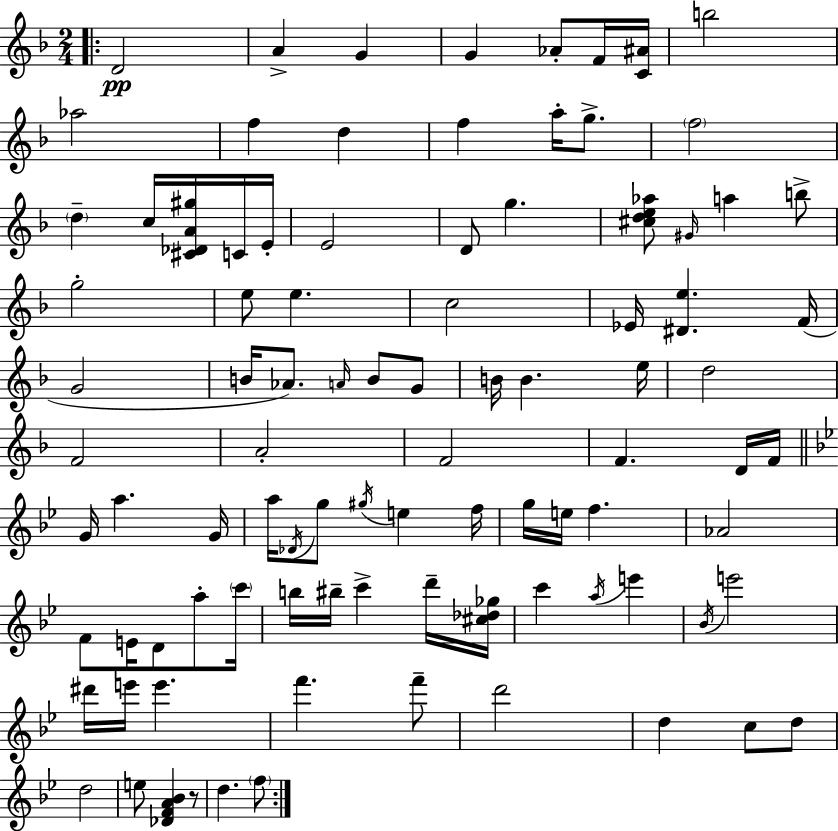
X:1
T:
M:2/4
L:1/8
K:F
|: !pp!D4 | !accent!A2 G2 | G2 ._A F/2 [C^A]/2 | =b4 |
_a4 | f2 d2 | f2 .a/2 !accent!g3/2 | f4 |
!tenuto!d2 c/2 [^C_DA^g]/2 =C/2 .E/2 | E4 | D g3 | [^cde_a] {^G/2} =a2 !accent!=b |
.g4 | e e3 | c4 | _E/2 [^D=e]3 (F/2 |
G4 | =B/2 _A3/2) {=A/2} =B G | =B/2 =B3 e/2 | d4 |
F4 | .A4 | F4 | F3 D/2 F/2 ||
K:Bb
G/2 a3 G/2 | a/2 {/_D/2} g {/^g/2} =e2 f/2 | g/2 =e/2 f3 | _A4 |
F =E/2 D .a c'/2 | =b/2 !tenuto!^b/2 !accent!c'2 !tenuto!d'/2 [^c_d_g]/2 | c'2 {/a/2} =e'2 | {/B/2} =e'4 |
^d'/2 =e'/2 =e'3 | f'3 !tenuto!f' | d'4 | d2 c d |
d4 | =e [_DFAB]2 z | d3 f :|